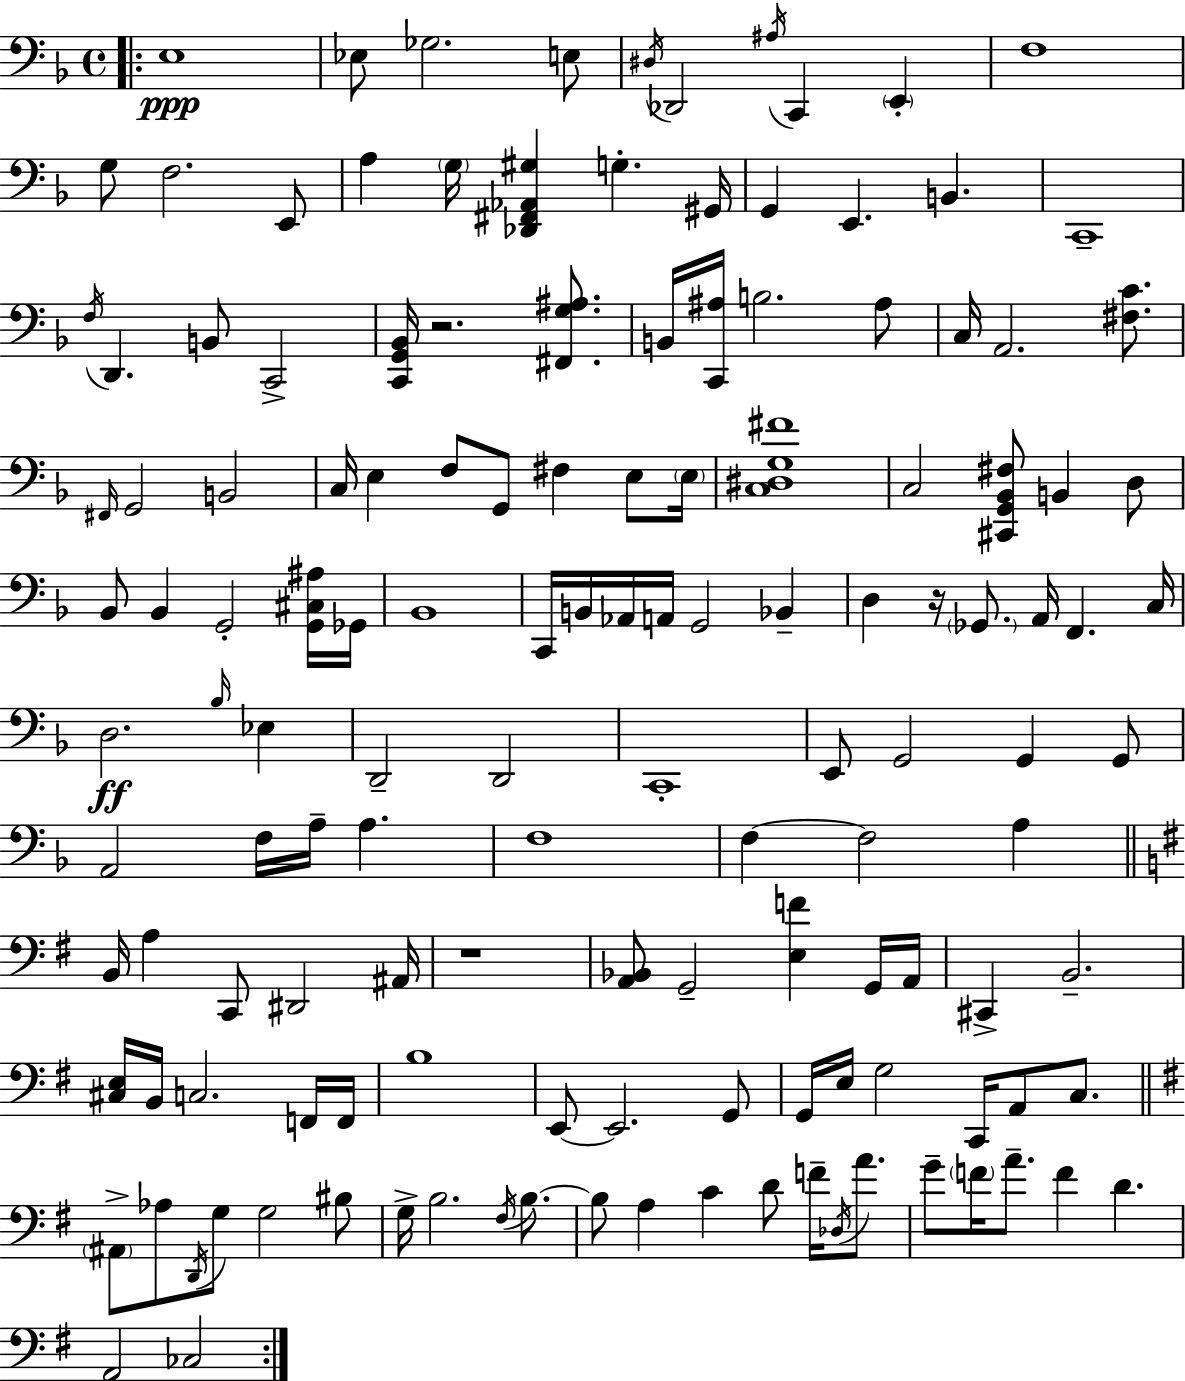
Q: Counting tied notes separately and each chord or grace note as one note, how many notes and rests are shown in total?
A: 139